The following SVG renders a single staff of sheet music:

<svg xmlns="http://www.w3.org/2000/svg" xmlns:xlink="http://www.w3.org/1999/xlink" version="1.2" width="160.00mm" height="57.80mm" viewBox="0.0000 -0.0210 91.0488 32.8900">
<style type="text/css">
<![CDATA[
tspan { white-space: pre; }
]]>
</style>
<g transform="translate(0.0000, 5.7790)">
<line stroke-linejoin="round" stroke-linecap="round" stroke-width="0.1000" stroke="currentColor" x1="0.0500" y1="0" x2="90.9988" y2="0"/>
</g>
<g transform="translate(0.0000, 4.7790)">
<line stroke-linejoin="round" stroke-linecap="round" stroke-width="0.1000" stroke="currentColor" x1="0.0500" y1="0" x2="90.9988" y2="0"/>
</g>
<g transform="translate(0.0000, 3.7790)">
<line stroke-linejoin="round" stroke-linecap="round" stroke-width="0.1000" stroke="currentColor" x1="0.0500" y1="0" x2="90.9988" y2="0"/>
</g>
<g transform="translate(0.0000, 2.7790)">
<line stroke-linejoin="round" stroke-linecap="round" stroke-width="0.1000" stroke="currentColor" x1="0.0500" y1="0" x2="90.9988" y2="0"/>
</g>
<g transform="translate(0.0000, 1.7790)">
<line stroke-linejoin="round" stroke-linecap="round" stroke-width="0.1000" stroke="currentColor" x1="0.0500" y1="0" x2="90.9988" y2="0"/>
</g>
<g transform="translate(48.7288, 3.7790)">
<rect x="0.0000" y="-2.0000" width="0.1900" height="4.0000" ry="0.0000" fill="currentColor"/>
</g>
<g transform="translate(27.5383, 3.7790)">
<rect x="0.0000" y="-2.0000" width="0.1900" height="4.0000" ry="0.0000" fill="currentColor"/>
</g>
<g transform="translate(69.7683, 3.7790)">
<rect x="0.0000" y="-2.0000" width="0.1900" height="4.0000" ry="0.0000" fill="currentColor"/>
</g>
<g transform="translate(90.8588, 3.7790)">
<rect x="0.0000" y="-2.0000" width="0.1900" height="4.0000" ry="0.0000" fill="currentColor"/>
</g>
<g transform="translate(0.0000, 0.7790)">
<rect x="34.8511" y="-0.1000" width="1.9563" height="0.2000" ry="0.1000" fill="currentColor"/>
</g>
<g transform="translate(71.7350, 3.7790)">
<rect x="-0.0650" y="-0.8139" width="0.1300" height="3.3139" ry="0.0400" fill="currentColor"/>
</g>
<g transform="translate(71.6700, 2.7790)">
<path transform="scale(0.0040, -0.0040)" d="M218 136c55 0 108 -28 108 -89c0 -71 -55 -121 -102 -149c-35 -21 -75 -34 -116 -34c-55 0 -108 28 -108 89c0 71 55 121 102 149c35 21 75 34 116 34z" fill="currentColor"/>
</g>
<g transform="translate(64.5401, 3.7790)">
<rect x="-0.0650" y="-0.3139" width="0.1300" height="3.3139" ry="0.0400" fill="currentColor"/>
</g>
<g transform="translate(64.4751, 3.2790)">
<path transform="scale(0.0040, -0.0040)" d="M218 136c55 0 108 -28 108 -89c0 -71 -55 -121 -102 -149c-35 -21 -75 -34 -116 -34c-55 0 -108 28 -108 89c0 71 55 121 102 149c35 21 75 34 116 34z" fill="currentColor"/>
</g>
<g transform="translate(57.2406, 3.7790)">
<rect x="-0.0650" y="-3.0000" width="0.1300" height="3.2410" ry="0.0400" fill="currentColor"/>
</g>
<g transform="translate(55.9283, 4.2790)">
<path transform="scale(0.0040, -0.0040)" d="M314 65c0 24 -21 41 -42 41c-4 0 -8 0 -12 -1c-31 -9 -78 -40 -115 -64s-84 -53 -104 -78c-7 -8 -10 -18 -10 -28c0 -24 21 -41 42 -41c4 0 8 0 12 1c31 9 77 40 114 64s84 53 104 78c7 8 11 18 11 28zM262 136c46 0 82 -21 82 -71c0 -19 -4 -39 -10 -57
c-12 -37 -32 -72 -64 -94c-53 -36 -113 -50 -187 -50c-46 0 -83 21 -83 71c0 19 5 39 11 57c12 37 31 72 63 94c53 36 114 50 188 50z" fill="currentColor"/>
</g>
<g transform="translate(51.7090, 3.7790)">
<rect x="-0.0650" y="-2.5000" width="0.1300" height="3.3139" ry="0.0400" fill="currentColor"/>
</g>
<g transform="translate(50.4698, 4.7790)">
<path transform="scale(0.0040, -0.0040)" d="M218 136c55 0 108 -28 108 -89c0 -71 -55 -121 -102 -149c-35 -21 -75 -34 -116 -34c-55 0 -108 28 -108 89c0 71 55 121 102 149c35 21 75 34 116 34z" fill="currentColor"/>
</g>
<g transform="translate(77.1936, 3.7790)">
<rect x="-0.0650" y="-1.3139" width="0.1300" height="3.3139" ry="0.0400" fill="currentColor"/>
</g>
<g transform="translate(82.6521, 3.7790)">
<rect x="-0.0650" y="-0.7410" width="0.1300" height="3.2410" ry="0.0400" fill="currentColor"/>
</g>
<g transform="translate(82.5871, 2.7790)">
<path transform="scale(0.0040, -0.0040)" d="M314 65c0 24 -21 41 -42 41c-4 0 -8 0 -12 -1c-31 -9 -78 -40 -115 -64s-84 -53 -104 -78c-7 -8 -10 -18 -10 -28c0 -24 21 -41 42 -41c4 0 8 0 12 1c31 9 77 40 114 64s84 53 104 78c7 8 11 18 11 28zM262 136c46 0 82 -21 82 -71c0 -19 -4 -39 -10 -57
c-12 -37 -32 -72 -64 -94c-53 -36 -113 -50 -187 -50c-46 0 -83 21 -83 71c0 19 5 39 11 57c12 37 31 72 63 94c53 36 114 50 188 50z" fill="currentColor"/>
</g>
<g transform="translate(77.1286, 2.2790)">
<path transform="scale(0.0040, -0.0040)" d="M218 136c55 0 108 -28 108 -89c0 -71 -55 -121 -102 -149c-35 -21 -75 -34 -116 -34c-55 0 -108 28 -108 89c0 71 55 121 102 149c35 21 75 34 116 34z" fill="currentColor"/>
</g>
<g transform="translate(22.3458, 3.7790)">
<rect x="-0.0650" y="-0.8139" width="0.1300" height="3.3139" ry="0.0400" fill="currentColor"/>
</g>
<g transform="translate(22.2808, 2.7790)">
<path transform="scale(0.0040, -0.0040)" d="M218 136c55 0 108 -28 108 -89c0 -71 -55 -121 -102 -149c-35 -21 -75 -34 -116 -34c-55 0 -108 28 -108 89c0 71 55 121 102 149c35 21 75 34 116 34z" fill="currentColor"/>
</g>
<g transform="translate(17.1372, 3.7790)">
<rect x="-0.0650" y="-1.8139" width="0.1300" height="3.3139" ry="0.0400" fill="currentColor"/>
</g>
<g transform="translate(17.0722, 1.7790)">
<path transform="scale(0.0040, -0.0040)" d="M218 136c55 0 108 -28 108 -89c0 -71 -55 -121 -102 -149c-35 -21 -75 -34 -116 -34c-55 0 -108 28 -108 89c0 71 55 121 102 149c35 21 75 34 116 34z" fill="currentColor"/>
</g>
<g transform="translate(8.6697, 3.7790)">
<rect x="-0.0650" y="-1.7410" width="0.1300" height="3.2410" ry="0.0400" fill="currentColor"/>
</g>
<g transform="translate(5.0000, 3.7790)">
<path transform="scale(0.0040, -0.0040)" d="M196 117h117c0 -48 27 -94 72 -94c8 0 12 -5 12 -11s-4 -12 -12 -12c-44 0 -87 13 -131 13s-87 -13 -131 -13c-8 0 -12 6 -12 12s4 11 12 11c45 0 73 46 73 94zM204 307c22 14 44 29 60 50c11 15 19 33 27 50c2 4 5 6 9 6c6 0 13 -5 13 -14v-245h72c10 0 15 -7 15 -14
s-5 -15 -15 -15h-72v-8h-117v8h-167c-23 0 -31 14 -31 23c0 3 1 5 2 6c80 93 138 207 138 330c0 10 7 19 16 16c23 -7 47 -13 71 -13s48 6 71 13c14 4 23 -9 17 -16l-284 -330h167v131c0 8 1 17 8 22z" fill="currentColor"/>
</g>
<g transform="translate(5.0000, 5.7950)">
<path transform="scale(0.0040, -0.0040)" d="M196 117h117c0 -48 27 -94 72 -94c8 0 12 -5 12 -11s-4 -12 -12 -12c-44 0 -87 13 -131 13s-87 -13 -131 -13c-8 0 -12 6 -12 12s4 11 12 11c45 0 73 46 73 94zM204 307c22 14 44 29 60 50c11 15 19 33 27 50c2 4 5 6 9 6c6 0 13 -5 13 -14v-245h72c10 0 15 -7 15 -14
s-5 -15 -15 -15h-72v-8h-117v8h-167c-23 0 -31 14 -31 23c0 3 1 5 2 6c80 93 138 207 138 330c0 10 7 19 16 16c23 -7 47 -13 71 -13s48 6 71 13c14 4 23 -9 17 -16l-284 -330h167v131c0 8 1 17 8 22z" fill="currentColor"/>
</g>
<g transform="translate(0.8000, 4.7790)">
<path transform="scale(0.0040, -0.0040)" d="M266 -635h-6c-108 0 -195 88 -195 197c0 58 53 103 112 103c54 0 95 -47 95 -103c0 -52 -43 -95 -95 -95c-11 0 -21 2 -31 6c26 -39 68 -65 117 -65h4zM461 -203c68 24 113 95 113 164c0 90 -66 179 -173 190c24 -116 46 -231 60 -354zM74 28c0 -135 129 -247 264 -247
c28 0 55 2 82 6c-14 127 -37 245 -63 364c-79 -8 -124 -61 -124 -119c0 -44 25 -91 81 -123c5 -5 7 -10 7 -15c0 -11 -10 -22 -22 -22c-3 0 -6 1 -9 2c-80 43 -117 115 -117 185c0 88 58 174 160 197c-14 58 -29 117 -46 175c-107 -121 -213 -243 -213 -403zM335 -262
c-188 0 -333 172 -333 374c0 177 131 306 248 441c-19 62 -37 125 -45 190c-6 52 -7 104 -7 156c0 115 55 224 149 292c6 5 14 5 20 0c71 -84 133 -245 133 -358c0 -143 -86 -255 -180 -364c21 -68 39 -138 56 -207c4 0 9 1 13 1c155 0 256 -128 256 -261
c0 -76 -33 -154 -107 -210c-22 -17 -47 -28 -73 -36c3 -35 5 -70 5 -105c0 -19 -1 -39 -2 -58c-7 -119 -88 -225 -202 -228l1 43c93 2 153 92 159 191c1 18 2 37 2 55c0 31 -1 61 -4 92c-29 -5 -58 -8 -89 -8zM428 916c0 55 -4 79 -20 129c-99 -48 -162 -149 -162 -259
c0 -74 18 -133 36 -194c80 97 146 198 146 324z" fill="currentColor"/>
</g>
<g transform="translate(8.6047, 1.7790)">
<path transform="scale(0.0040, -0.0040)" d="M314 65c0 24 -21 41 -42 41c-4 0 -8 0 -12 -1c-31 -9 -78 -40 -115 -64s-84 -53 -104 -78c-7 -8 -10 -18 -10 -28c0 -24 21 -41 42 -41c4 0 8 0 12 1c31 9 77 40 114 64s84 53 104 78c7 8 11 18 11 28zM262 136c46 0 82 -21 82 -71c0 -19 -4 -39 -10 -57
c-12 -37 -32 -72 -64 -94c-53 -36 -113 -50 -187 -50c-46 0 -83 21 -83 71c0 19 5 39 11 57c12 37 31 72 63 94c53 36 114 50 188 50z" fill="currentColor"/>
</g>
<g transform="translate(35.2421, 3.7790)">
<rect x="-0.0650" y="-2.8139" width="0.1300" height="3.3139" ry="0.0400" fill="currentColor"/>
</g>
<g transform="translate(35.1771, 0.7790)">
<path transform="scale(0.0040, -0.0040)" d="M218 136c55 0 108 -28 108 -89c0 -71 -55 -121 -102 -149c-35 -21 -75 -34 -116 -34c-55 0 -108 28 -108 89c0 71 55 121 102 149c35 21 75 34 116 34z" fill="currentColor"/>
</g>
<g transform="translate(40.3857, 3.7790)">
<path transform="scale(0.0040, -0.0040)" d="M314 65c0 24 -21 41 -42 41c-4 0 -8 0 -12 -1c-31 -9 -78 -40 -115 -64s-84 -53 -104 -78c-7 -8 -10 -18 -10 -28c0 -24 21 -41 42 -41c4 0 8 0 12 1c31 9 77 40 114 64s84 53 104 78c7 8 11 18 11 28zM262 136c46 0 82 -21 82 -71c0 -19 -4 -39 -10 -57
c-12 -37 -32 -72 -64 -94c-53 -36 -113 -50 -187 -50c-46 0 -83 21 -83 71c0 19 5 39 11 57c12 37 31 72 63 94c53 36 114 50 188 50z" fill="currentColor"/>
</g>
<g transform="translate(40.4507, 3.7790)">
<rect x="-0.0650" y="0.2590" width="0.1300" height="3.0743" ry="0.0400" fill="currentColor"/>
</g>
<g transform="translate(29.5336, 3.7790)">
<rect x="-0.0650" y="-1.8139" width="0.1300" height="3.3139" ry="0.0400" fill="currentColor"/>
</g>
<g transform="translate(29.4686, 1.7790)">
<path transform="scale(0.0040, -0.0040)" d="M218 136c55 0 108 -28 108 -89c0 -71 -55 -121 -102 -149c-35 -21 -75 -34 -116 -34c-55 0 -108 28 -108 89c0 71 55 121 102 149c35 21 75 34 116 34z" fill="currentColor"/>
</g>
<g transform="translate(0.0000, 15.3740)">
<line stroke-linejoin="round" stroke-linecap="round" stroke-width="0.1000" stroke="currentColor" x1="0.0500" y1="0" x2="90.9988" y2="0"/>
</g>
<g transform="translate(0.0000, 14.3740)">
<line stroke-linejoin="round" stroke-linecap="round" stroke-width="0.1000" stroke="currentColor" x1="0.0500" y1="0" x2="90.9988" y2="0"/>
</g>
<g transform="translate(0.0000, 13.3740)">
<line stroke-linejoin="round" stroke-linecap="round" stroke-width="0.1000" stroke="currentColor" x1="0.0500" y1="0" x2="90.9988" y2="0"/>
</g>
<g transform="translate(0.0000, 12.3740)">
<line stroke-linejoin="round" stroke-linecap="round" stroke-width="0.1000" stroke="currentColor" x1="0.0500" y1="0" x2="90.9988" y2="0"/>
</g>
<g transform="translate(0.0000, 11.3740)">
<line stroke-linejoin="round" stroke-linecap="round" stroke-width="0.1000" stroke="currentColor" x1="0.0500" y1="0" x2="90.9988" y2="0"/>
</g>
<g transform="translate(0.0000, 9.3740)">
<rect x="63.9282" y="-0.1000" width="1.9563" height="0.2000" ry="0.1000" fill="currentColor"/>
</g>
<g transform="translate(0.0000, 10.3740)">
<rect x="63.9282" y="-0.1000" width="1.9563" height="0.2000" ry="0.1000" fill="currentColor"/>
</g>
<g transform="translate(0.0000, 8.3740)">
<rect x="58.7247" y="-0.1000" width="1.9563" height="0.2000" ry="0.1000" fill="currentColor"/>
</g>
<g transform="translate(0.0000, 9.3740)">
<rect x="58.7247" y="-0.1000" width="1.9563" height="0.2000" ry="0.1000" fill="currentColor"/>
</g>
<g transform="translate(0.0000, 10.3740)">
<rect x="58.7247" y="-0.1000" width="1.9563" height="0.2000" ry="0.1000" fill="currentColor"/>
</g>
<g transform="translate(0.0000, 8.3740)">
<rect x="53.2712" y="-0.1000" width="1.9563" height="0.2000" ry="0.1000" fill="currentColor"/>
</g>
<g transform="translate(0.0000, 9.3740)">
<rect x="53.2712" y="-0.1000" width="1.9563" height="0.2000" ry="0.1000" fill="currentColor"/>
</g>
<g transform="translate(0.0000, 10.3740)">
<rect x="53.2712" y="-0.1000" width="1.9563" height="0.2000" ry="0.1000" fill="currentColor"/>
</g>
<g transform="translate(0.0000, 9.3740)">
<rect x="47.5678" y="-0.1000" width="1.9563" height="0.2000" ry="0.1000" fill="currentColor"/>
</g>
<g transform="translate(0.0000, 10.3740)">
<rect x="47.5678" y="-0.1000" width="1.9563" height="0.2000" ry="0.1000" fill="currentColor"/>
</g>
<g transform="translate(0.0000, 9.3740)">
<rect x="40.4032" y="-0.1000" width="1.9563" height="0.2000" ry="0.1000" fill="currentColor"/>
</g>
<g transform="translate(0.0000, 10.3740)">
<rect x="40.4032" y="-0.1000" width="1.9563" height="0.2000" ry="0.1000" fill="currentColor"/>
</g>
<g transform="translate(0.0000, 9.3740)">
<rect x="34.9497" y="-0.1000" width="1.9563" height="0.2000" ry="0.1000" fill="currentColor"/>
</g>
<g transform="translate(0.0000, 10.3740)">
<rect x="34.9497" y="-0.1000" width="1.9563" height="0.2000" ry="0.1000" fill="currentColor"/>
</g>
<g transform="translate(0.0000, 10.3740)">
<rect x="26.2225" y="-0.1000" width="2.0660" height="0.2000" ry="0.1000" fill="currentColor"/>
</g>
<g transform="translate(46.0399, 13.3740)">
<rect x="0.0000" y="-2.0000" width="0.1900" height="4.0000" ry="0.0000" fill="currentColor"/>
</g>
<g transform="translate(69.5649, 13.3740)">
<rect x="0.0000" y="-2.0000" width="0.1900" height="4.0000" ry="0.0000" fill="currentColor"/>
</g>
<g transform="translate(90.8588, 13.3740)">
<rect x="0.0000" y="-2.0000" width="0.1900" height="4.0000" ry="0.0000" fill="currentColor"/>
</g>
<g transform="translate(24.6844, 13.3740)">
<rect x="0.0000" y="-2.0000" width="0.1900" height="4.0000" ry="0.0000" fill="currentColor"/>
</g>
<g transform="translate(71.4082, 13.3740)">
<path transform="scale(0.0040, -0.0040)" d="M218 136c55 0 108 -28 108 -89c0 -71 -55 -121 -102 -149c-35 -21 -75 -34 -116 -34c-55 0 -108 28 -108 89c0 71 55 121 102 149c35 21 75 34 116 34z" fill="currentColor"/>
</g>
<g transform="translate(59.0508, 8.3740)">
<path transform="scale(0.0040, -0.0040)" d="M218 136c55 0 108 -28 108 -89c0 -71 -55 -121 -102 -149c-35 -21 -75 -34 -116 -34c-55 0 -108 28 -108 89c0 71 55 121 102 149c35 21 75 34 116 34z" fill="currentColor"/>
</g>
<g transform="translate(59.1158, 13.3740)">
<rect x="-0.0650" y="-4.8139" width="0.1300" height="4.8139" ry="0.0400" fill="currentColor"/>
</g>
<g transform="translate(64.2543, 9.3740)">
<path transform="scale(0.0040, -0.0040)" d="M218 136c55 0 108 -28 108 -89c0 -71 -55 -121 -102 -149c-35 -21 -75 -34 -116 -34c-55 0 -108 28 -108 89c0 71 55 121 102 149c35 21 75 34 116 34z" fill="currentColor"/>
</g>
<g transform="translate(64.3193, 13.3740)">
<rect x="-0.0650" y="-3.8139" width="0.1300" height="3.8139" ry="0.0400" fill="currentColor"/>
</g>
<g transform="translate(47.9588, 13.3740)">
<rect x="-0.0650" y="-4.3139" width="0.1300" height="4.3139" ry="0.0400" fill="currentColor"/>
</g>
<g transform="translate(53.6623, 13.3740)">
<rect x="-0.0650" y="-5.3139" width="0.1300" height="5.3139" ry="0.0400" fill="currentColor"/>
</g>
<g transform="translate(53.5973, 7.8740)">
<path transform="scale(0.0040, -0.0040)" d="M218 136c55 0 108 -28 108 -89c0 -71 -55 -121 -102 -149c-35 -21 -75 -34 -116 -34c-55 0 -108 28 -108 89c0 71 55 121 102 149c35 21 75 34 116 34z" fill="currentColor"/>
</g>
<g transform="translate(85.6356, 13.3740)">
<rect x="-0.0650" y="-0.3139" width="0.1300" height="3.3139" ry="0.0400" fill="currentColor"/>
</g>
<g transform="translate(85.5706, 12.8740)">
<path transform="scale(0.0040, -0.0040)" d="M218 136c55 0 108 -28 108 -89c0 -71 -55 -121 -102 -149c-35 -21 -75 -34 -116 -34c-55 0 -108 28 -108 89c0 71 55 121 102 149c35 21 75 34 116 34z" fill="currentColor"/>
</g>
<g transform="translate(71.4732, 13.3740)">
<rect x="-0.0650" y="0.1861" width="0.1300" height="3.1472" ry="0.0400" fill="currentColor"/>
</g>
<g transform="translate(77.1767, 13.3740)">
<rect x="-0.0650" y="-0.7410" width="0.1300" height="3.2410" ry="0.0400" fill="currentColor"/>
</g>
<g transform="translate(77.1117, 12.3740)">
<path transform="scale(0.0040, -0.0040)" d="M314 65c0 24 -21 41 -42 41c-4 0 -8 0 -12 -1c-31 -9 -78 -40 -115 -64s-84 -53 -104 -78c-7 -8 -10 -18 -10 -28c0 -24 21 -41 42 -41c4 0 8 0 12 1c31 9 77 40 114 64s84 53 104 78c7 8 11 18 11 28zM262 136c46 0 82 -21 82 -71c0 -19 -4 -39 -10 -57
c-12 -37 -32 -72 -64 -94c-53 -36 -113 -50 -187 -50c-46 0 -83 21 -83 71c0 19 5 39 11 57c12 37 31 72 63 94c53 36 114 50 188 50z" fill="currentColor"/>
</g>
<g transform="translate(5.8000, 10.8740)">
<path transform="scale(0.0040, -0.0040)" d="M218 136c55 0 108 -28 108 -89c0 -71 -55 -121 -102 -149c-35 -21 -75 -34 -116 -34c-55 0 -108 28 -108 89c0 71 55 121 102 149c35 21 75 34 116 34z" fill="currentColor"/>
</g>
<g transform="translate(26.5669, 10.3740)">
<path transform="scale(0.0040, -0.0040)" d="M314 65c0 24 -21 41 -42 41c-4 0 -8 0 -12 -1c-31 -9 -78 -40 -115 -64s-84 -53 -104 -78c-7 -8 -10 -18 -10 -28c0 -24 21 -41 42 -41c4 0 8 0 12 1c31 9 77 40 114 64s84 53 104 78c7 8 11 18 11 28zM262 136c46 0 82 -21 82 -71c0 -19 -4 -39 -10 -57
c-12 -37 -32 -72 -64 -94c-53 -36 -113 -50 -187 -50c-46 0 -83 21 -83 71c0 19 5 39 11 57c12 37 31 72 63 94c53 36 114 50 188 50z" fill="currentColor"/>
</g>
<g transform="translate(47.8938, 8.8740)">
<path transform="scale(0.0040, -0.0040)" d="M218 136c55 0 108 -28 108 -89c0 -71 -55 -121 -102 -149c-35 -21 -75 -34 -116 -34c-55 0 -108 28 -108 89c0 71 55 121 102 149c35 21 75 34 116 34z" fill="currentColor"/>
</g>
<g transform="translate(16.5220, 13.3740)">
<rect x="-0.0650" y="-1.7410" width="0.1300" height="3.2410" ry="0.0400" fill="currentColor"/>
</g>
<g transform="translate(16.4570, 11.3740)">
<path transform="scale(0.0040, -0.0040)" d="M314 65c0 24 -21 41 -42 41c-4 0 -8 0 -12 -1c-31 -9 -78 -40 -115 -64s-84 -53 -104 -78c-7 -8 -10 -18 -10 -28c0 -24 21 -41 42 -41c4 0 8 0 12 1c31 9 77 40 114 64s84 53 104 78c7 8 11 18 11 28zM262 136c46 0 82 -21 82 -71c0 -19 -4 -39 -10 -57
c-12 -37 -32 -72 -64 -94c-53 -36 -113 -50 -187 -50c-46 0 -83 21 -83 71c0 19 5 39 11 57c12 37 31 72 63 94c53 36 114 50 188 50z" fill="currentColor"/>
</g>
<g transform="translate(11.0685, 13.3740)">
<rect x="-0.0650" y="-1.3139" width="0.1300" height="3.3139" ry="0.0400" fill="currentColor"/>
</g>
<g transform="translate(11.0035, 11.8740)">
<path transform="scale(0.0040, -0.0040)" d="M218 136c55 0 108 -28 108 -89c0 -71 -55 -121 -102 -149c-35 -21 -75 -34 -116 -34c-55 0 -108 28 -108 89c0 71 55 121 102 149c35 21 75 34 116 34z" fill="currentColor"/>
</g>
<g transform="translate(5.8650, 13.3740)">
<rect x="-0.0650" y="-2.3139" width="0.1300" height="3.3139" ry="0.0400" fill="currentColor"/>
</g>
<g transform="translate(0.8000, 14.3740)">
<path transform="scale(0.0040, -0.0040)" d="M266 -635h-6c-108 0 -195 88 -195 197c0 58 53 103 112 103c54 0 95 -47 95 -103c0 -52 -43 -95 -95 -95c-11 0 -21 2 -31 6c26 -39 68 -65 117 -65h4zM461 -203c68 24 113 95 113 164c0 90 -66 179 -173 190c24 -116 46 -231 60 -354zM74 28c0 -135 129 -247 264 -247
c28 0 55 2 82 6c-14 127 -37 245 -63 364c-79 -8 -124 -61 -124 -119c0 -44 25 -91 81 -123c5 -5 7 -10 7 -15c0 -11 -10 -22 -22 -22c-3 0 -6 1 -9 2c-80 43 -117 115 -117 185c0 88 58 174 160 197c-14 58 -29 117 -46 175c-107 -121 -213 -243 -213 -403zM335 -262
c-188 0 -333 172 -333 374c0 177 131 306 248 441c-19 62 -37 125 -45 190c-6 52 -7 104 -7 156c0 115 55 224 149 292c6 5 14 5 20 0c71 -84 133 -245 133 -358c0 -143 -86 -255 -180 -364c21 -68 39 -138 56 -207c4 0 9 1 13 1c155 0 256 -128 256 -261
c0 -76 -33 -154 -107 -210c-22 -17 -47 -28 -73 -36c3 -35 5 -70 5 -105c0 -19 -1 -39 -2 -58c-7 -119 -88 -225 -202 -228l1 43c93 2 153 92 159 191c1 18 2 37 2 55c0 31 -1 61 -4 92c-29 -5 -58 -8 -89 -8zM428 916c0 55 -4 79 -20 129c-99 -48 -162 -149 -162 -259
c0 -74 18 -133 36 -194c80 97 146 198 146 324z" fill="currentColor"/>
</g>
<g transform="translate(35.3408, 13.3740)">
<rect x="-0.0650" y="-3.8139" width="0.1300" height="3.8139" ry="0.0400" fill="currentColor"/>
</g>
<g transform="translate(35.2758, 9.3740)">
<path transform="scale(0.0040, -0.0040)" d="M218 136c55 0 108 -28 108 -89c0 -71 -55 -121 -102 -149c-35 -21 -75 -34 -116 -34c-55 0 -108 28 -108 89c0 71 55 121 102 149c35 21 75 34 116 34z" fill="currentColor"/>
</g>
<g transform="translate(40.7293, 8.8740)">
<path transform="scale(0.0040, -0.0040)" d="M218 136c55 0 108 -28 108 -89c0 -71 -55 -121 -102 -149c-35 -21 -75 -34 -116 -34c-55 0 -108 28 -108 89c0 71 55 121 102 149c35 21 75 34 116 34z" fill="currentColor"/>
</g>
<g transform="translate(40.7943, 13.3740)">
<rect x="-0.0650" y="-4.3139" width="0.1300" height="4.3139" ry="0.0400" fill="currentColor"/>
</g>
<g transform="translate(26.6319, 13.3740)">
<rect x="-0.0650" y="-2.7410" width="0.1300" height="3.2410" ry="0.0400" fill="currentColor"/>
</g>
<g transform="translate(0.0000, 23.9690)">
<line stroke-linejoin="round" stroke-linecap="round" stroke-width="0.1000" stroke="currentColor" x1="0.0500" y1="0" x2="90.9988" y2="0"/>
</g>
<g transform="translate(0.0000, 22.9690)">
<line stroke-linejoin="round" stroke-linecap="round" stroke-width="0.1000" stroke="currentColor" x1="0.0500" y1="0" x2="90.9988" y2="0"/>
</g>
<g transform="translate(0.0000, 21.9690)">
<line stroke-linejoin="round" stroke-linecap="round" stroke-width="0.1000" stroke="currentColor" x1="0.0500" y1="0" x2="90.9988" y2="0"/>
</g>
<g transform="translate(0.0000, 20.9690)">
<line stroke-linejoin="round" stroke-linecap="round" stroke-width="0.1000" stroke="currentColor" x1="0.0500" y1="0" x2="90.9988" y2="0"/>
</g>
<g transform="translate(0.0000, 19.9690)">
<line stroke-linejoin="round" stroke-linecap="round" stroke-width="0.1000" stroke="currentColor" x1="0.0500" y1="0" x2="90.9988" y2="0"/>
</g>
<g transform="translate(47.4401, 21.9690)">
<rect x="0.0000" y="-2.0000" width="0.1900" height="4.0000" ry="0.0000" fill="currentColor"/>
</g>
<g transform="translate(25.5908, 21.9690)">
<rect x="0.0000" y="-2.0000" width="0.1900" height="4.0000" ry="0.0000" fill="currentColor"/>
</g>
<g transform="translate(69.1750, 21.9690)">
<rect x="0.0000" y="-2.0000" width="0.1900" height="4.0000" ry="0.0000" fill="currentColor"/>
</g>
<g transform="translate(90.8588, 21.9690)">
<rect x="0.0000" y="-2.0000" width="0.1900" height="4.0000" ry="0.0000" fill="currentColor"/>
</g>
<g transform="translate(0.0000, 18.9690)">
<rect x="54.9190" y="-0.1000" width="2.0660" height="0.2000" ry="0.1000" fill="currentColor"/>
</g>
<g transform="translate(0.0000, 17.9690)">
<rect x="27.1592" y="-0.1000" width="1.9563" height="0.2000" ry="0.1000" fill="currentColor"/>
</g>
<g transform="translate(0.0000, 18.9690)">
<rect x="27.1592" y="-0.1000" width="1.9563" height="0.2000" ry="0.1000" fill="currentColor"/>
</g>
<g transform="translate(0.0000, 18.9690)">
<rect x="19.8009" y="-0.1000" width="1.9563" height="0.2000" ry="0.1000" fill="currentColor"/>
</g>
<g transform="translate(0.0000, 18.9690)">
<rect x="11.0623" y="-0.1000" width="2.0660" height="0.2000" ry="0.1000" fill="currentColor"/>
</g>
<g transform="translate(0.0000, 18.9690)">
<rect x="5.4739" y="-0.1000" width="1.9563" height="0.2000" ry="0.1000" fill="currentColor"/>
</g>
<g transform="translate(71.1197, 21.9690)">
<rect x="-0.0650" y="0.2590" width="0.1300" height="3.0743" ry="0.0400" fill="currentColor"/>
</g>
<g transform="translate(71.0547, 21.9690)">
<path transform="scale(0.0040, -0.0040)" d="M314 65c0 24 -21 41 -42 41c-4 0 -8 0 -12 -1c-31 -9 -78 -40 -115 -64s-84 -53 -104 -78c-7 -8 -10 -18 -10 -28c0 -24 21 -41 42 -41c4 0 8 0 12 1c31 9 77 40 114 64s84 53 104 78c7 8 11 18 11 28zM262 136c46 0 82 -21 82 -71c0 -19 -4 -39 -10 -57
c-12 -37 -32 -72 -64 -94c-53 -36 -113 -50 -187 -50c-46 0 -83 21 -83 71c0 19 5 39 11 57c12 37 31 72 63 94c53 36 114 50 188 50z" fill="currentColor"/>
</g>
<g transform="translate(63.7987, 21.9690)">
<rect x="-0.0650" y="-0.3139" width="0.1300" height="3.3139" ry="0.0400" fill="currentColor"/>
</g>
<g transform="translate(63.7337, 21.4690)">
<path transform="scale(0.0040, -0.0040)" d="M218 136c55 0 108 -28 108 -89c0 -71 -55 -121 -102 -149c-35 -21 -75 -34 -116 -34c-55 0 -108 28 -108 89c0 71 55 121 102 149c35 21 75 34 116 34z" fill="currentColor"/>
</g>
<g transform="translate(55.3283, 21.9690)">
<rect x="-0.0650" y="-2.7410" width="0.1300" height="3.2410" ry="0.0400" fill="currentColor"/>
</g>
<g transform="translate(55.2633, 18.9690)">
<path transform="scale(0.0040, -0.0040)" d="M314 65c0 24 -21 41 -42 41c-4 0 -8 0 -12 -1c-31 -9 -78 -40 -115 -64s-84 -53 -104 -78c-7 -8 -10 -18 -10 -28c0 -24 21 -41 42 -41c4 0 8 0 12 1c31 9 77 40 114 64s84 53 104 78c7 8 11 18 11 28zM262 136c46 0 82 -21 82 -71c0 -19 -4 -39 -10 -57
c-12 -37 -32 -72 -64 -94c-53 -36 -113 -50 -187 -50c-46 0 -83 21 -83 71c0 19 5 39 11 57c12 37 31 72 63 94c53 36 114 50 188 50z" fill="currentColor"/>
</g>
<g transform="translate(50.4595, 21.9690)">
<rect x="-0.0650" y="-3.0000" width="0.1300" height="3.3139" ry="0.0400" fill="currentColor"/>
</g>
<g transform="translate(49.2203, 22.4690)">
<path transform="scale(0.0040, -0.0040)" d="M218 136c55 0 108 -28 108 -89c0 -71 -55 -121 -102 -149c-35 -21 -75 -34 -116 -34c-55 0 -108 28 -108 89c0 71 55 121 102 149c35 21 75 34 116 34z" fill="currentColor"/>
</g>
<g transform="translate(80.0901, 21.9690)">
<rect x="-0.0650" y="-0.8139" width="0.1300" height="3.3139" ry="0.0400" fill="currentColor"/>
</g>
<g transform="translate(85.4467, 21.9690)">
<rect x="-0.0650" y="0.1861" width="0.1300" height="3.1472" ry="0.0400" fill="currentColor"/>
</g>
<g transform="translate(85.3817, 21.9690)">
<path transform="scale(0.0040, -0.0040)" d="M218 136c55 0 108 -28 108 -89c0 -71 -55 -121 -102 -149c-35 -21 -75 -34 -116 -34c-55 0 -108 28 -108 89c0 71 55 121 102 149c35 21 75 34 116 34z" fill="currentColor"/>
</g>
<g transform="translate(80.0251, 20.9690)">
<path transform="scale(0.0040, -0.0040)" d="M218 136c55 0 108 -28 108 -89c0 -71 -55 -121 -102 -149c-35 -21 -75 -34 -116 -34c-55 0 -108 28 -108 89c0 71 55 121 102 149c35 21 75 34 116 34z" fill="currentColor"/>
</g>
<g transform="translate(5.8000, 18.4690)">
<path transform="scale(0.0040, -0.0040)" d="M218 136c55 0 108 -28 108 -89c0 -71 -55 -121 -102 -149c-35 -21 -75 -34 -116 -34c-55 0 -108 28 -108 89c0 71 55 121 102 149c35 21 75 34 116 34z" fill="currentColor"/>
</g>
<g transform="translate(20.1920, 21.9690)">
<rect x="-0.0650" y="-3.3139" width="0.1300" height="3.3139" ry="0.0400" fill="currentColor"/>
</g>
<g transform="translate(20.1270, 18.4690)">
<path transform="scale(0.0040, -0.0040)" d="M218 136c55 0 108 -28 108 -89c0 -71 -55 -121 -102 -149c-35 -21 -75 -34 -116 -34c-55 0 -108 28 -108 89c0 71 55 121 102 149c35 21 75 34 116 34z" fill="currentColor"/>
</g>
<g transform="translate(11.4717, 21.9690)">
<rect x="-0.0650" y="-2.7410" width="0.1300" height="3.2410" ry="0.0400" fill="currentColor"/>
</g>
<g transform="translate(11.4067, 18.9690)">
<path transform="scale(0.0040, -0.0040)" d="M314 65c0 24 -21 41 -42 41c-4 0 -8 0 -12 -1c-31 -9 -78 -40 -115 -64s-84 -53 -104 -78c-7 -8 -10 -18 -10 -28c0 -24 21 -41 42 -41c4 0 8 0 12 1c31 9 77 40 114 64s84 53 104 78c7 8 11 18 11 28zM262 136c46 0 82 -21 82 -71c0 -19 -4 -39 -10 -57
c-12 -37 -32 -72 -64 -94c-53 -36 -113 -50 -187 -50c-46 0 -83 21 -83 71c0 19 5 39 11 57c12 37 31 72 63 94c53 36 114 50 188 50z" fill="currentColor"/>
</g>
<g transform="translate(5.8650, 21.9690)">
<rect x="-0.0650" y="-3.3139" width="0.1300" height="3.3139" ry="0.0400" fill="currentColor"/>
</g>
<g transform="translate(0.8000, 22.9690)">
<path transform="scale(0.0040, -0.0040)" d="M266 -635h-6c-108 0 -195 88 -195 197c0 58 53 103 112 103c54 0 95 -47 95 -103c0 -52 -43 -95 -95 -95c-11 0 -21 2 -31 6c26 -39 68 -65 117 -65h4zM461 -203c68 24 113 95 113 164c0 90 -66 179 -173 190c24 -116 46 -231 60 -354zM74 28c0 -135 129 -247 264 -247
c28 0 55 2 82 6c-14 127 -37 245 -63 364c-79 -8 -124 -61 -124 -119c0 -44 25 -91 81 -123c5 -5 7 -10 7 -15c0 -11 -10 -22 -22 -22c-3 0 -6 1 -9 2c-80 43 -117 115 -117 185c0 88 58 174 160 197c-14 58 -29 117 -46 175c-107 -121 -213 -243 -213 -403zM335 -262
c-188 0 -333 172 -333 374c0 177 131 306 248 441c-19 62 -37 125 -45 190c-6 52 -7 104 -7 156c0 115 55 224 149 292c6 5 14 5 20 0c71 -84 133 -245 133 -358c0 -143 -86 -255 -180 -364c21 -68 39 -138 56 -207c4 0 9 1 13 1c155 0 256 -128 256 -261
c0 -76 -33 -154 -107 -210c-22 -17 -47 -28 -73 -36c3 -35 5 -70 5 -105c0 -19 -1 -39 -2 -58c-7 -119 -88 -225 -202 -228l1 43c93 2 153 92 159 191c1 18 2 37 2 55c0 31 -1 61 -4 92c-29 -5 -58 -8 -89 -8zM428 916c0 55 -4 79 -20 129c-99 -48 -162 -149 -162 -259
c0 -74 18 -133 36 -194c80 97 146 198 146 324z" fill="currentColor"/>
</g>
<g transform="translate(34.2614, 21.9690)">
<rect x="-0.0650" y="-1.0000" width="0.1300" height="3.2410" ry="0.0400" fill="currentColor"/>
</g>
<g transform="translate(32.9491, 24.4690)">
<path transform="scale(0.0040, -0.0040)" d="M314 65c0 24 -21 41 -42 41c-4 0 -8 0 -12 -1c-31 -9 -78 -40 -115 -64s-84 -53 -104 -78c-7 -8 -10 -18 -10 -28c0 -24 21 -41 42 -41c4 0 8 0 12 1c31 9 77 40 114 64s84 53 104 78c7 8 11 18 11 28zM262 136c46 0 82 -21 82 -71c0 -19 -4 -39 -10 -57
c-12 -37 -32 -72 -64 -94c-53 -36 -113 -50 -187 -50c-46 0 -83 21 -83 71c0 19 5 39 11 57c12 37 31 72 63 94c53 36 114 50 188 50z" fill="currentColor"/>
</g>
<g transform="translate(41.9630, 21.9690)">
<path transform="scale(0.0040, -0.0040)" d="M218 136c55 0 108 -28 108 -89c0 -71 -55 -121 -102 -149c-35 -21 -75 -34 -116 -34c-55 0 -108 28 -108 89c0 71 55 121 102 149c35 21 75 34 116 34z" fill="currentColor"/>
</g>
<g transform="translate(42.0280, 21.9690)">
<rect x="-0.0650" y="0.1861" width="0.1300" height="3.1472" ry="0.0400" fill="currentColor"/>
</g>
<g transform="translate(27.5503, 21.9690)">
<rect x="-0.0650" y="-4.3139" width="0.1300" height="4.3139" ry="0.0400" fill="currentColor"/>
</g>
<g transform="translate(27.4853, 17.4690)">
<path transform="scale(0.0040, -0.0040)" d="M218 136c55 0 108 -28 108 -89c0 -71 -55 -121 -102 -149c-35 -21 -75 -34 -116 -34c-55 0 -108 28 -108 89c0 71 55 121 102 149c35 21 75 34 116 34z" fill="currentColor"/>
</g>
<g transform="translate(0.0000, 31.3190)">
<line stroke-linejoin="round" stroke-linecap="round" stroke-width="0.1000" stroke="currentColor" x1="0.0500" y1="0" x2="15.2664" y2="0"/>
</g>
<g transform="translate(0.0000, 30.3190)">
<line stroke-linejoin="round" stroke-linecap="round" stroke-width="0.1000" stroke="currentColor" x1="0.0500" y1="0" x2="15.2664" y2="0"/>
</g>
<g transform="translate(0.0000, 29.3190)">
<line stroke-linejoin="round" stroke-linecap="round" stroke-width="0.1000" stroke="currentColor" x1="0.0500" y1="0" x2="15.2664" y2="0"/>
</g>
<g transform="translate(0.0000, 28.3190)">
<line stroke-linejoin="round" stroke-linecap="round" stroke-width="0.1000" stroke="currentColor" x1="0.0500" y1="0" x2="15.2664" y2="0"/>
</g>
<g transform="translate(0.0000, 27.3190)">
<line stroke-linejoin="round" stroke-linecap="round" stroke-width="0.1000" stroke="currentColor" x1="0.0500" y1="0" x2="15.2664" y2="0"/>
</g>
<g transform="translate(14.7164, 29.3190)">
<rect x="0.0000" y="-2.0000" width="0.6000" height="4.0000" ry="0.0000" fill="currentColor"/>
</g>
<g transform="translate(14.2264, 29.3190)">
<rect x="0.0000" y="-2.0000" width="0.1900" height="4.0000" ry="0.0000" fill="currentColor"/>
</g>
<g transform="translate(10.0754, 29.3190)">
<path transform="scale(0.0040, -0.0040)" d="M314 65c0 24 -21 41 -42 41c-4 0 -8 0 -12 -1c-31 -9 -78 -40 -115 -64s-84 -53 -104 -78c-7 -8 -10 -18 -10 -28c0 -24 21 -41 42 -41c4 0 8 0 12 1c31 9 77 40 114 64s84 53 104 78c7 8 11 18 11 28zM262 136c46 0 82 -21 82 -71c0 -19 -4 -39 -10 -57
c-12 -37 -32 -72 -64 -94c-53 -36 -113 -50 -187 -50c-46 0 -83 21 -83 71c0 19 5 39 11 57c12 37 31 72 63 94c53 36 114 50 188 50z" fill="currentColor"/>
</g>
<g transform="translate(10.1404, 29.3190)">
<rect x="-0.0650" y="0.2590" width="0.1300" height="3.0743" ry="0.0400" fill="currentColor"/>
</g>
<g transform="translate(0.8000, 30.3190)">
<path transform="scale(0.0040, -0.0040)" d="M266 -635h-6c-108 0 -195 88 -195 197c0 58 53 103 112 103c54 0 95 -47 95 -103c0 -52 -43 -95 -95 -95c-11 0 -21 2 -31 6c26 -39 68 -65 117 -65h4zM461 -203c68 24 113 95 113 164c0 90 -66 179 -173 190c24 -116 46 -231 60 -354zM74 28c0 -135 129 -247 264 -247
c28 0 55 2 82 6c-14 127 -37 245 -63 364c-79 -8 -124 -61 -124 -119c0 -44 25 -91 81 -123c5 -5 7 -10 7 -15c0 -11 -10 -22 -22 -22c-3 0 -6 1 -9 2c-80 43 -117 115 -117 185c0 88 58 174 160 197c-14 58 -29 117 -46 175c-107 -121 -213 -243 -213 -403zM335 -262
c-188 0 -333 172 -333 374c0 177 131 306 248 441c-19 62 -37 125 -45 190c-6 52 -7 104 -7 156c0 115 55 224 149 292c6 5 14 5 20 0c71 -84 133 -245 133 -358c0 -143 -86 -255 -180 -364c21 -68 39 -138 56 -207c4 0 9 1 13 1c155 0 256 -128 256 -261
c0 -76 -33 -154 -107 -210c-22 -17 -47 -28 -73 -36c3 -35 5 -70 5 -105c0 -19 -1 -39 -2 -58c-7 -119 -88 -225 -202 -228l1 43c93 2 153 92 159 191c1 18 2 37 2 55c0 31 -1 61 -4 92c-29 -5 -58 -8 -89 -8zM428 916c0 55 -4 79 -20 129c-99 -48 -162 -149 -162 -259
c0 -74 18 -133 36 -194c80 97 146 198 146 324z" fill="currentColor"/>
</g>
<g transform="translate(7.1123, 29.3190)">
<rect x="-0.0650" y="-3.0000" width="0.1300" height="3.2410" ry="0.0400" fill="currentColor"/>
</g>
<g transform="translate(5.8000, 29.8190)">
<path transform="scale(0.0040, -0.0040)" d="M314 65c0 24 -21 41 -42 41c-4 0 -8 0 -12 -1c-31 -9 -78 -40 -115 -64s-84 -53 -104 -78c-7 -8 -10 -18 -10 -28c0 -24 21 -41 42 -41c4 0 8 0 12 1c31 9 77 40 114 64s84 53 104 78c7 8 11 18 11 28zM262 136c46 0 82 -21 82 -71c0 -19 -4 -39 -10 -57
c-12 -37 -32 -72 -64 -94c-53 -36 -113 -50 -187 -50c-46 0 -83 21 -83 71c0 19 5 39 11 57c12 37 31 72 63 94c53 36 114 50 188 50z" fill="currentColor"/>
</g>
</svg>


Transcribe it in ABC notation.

X:1
T:
M:4/4
L:1/8
K:C
f4 f2 d2 | f2 a2 B4 | G2 A4 c2 | d2 e2 d4 |
g2 e2 f4 | a4 c'2 d'2 | d'2 f'2 e'2 c'2 | B2 d4 c2 |
b2 a4 b2 | d'2 D4 B2 | A2 a4 c2 | B4 d2 B2 |
A4 B4 |]